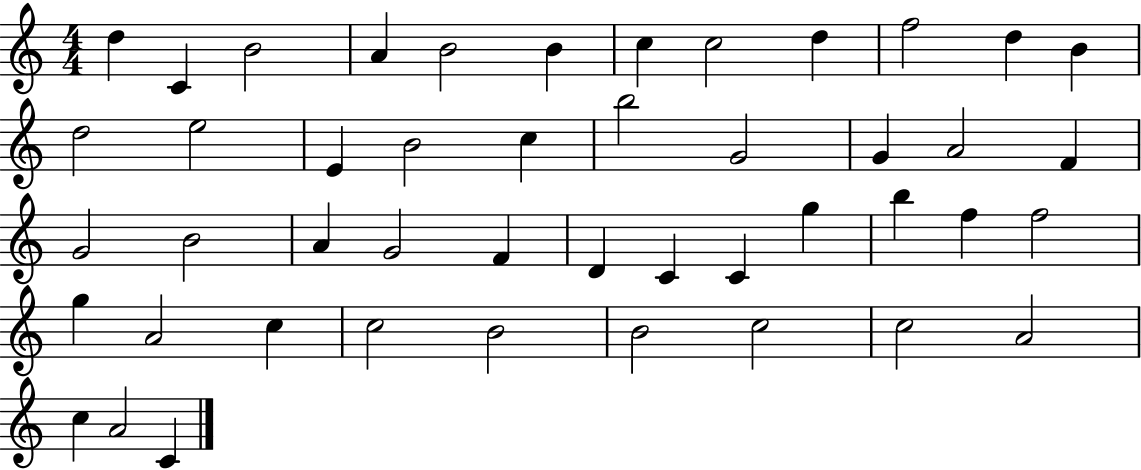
D5/q C4/q B4/h A4/q B4/h B4/q C5/q C5/h D5/q F5/h D5/q B4/q D5/h E5/h E4/q B4/h C5/q B5/h G4/h G4/q A4/h F4/q G4/h B4/h A4/q G4/h F4/q D4/q C4/q C4/q G5/q B5/q F5/q F5/h G5/q A4/h C5/q C5/h B4/h B4/h C5/h C5/h A4/h C5/q A4/h C4/q